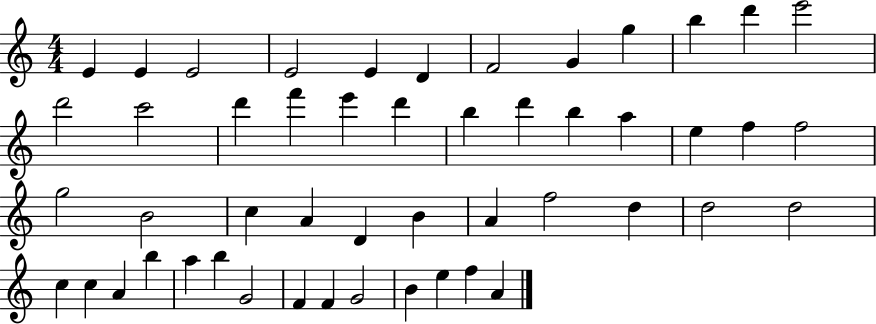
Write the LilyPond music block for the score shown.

{
  \clef treble
  \numericTimeSignature
  \time 4/4
  \key c \major
  e'4 e'4 e'2 | e'2 e'4 d'4 | f'2 g'4 g''4 | b''4 d'''4 e'''2 | \break d'''2 c'''2 | d'''4 f'''4 e'''4 d'''4 | b''4 d'''4 b''4 a''4 | e''4 f''4 f''2 | \break g''2 b'2 | c''4 a'4 d'4 b'4 | a'4 f''2 d''4 | d''2 d''2 | \break c''4 c''4 a'4 b''4 | a''4 b''4 g'2 | f'4 f'4 g'2 | b'4 e''4 f''4 a'4 | \break \bar "|."
}